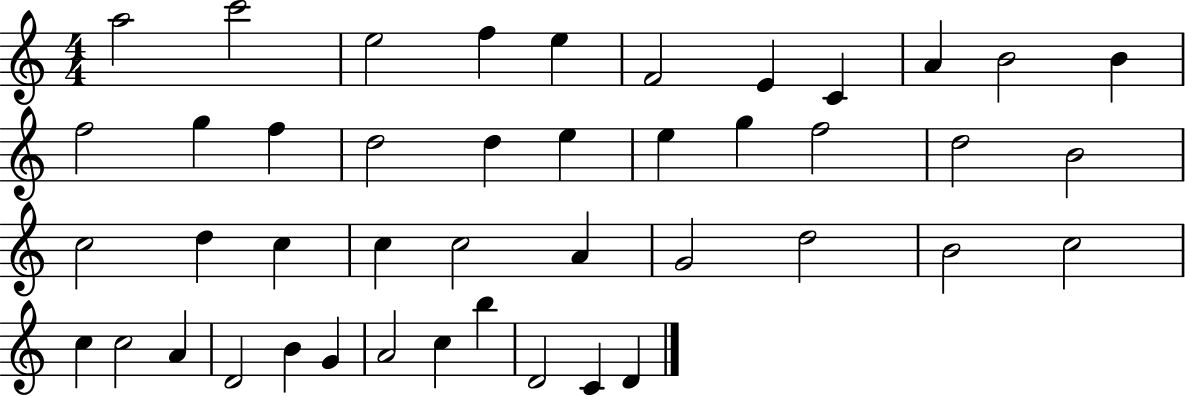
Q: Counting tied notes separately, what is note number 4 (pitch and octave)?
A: F5